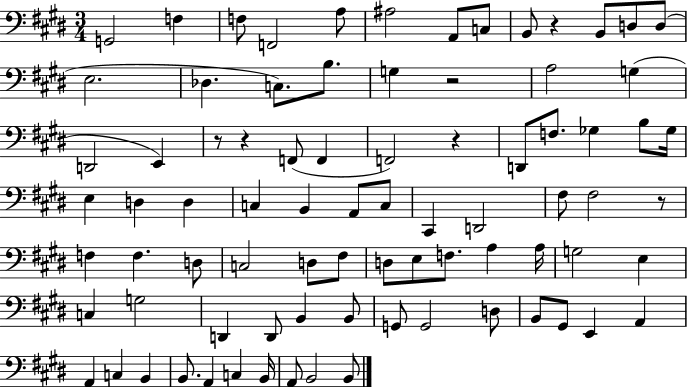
{
  \clef bass
  \numericTimeSignature
  \time 3/4
  \key e \major
  g,2 f4 | f8 f,2 a8 | ais2 a,8 c8 | b,8 r4 b,8 d8 d8( | \break e2. | des4. c8.) b8. | g4 r2 | a2 g4( | \break d,2 e,4) | r8 r4 f,8( f,4 | f,2) r4 | d,8 f8. ges4 b8 ges16 | \break e4 d4 d4 | c4 b,4 a,8 c8 | cis,4 d,2 | fis8 fis2 r8 | \break f4 f4. d8 | c2 d8 fis8 | d8 e8 f8. a4 a16 | g2 e4 | \break c4 g2 | d,4 d,8 b,4 b,8 | g,8 g,2 d8 | b,8 gis,8 e,4 a,4 | \break a,4 c4 b,4 | b,8. a,4 c4 b,16 | a,8 b,2 b,8 | \bar "|."
}